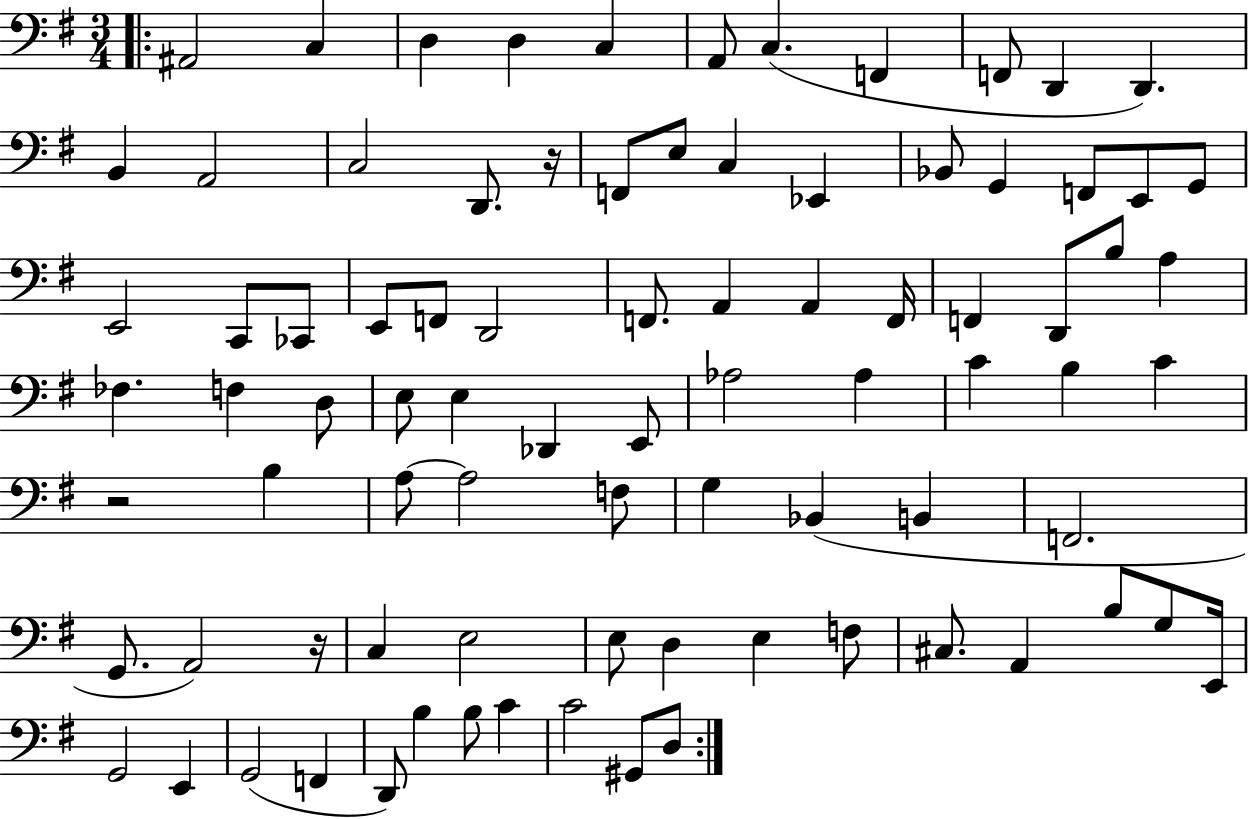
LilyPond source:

{
  \clef bass
  \numericTimeSignature
  \time 3/4
  \key g \major
  \repeat volta 2 { \bar ".|:" ais,2 c4 | d4 d4 c4 | a,8 c4.( f,4 | f,8 d,4 d,4.) | \break b,4 a,2 | c2 d,8. r16 | f,8 e8 c4 ees,4 | bes,8 g,4 f,8 e,8 g,8 | \break e,2 c,8 ces,8 | e,8 f,8 d,2 | f,8. a,4 a,4 f,16 | f,4 d,8 b8 a4 | \break fes4. f4 d8 | e8 e4 des,4 e,8 | aes2 aes4 | c'4 b4 c'4 | \break r2 b4 | a8~ a2 f8 | g4 bes,4( b,4 | f,2. | \break g,8. a,2) r16 | c4 e2 | e8 d4 e4 f8 | cis8. a,4 b8 g8 e,16 | \break g,2 e,4 | g,2( f,4 | d,8) b4 b8 c'4 | c'2 gis,8 d8 | \break }
}